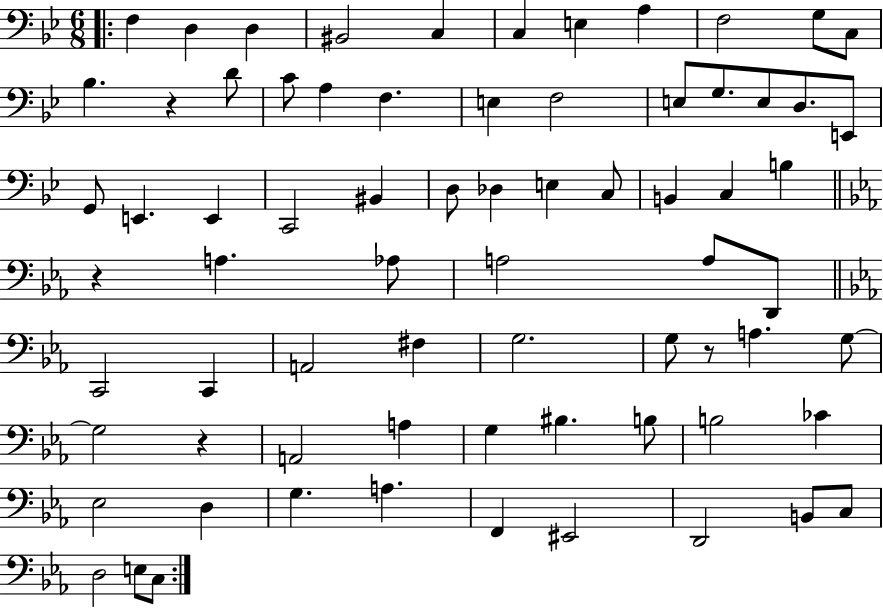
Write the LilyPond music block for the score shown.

{
  \clef bass
  \numericTimeSignature
  \time 6/8
  \key bes \major
  \repeat volta 2 { \bar ".|:" f4 d4 d4 | bis,2 c4 | c4 e4 a4 | f2 g8 c8 | \break bes4. r4 d'8 | c'8 a4 f4. | e4 f2 | e8 g8. e8 d8. e,8 | \break g,8 e,4. e,4 | c,2 bis,4 | d8 des4 e4 c8 | b,4 c4 b4 | \break \bar "||" \break \key c \minor r4 a4. aes8 | a2 a8 d,8 | \bar "||" \break \key c \minor c,2 c,4 | a,2 fis4 | g2. | g8 r8 a4. g8~ | \break g2 r4 | a,2 a4 | g4 bis4. b8 | b2 ces'4 | \break ees2 d4 | g4. a4. | f,4 eis,2 | d,2 b,8 c8 | \break d2 e8 c8 | }
}